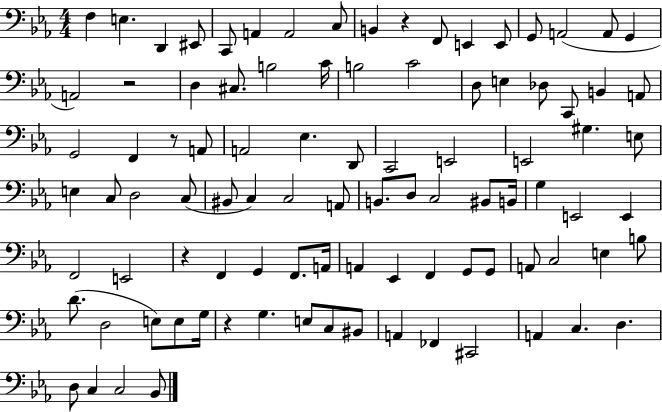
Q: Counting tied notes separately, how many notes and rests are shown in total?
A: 95